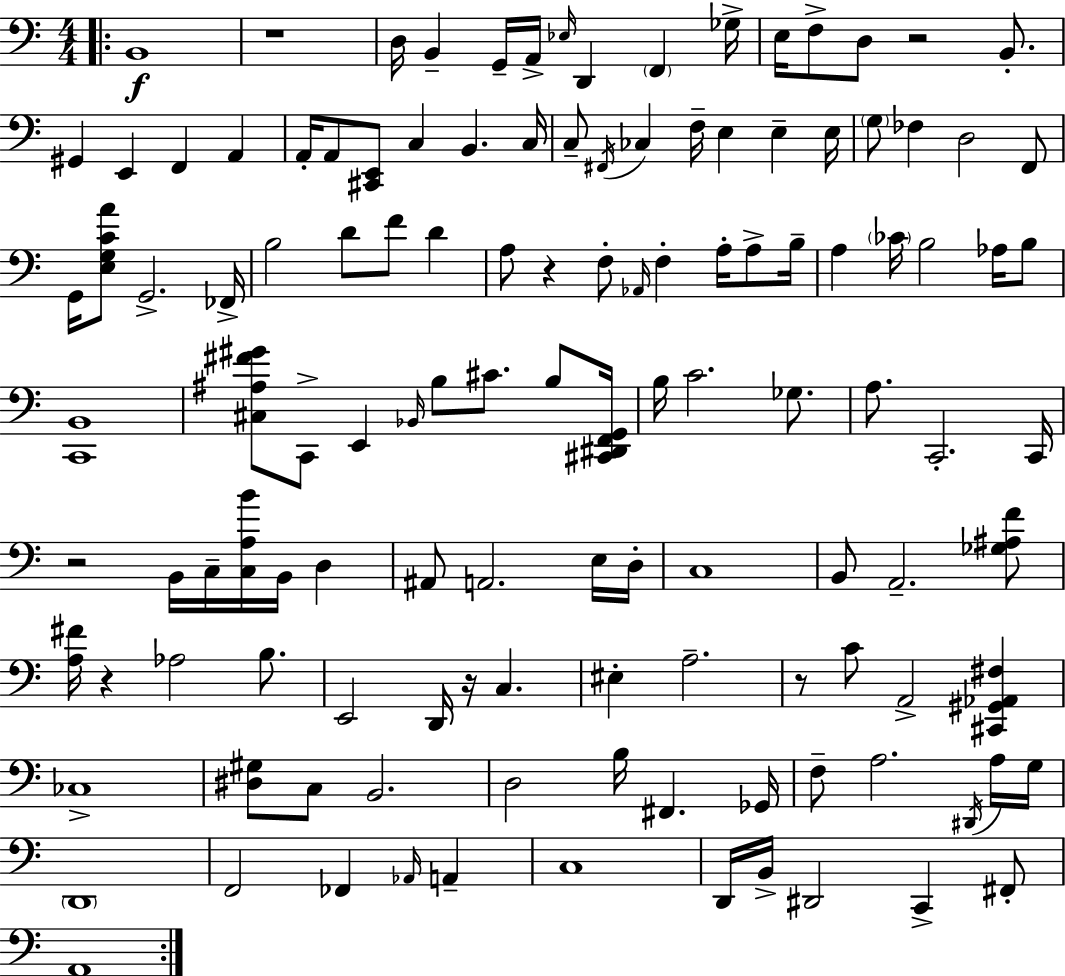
{
  \clef bass
  \numericTimeSignature
  \time 4/4
  \key a \minor
  \repeat volta 2 { \bar ".|:" b,1\f | r1 | d16 b,4-- g,16-- a,16-> \grace { ees16 } d,4 \parenthesize f,4 ges16-> | e16 f8-> d8 r2 b,8.-. | \break gis,4 e,4 f,4 a,4 | a,16-. a,8 <cis, e,>8 c4 b,4. c16 | c8-- \acciaccatura { fis,16 } ces4 f16-- e4 e4-- e16 | \parenthesize g8 fes4 d2 f,8 | \break g,16 <e g c' a'>8 g,2.-> fes,16-> | b2 d'8 f'8 d'4 | a8 r4 f8-. \grace { aes,16 } f4-. a16-. a8-> b16-- | a4 \parenthesize ces'16 b2 aes16 b8 | \break <c, b,>1 | <cis ais fis' gis'>8 c,8-> e,4 \grace { bes,16 } b8 cis'8. b8 <cis, dis, f, g,>16 | b16 c'2. ges8. | a8. c,2.-. c,16 | \break r2 b,16 c16-- <c a b'>16 b,16 d4 | ais,8 a,2. e16 d16-. | c1 | b,8 a,2.-- <ges ais f'>8 | \break <a fis'>16 r4 aes2 b8. | e,2 d,16 r16 c4. | eis4-. a2.-- | r8 c'8 a,2-> <cis, gis, aes, fis>4 | \break ces1-> | <dis gis>8 c8 b,2. | d2 b16 fis,4. ges,16 | f8-- a2. \acciaccatura { dis,16 } a16 g16 | \break \parenthesize d,1 | f,2 fes,4 \grace { aes,16 } a,4-- | c1 | d,16 b,16-> dis,2 c,4-> fis,8-. | \break a,1 | }
}